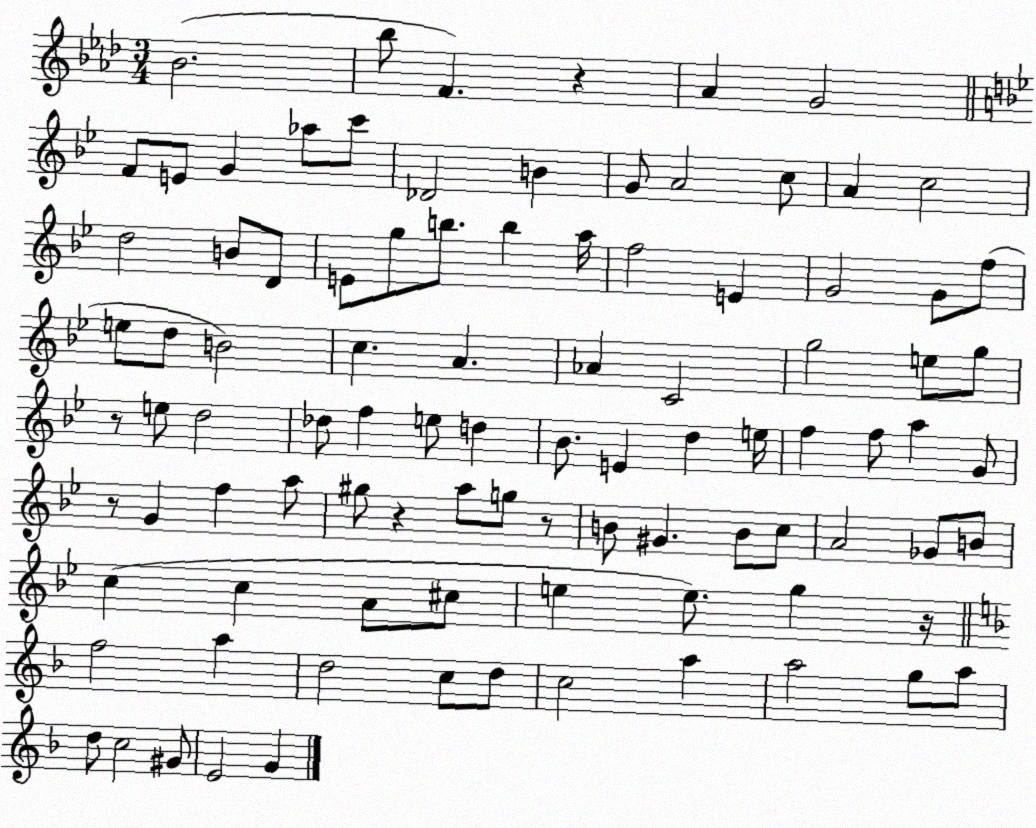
X:1
T:
M:3/4
L:1/8
K:Ab
(B6 | b F3) z2 | A2 G4 ||
K:Gm
F =E G2 _a c' | _D4 =B2 | G A4 c | A2 c4 |
d4 =B D | =E g =b3/2 =b2 a/2 | f4 =E2 | G4 G (f |
=e d =B4) | c3 A3 | _A2 C4 | g4 =e g |
z =e d4 | _d f2 =e =d2 | B3/2 =E2 d2 =e/2 | f2 f a2 G |
z G2 f2 a | ^g z2 a =g z | =B ^G3 =B c | A4 _G =B |
(c2 c2 A ^c | =e2 =e3/2) g2 z/2 ||
K:Dm
f4 a2 | d4 c d | c4 a2 | a4 g a |
d c4 ^G | E4 G2 |]